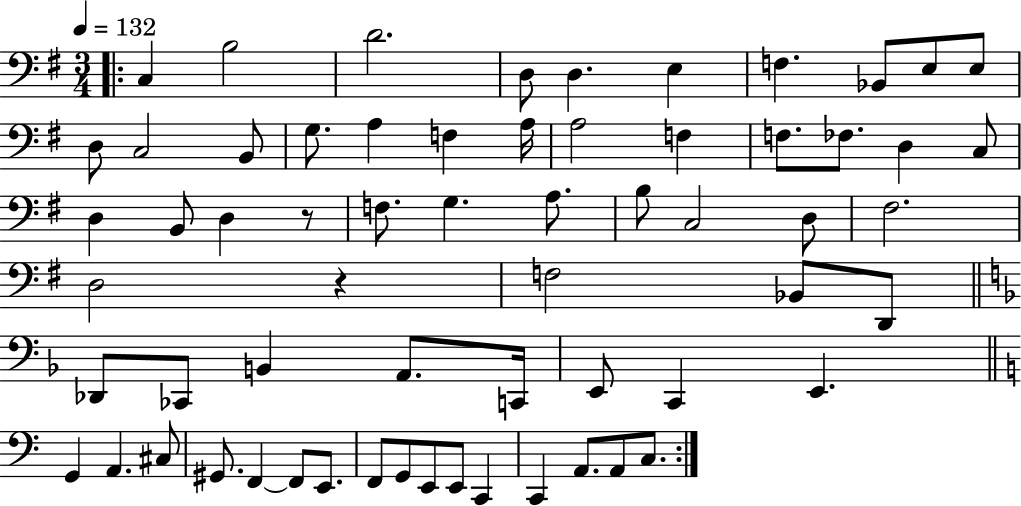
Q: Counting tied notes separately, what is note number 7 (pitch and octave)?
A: F3